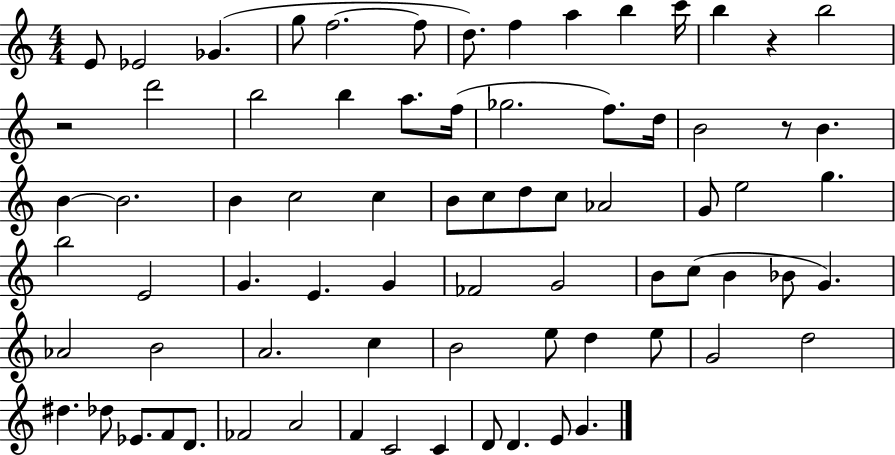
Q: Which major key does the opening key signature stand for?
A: C major